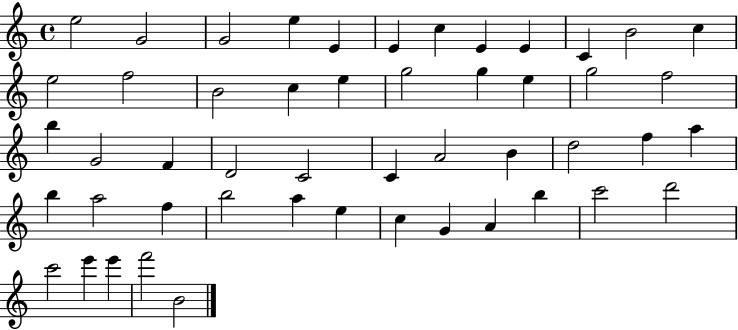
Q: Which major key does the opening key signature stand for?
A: C major